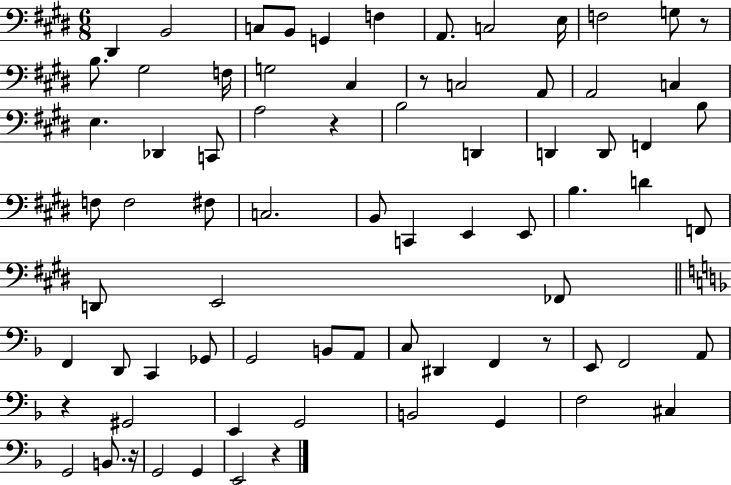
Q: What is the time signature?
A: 6/8